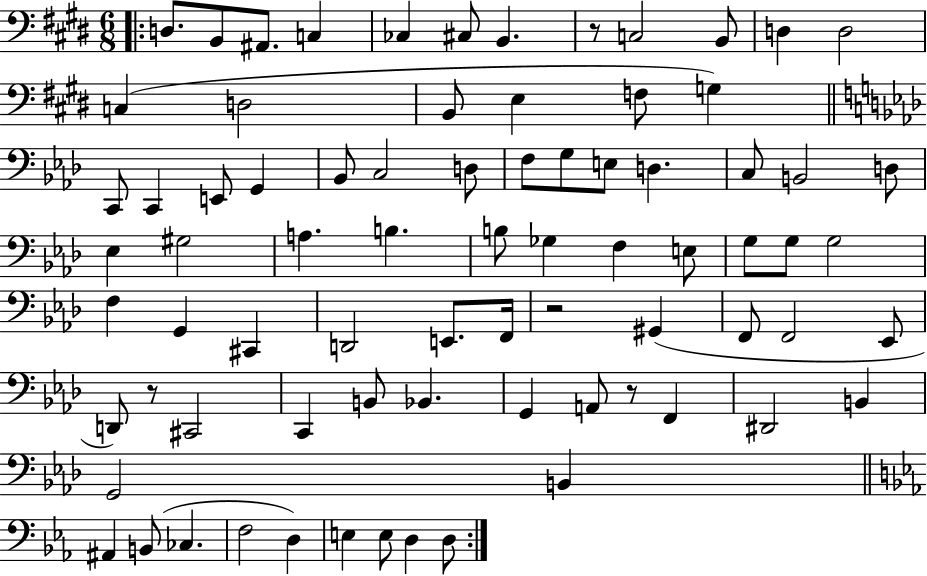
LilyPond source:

{
  \clef bass
  \numericTimeSignature
  \time 6/8
  \key e \major
  \repeat volta 2 { \bar ".|:" d8. b,8 ais,8. c4 | ces4 cis8 b,4. | r8 c2 b,8 | d4 d2 | \break c4( d2 | b,8 e4 f8 g4) | \bar "||" \break \key f \minor c,8 c,4 e,8 g,4 | bes,8 c2 d8 | f8 g8 e8 d4. | c8 b,2 d8 | \break ees4 gis2 | a4. b4. | b8 ges4 f4 e8 | g8 g8 g2 | \break f4 g,4 cis,4 | d,2 e,8. f,16 | r2 gis,4( | f,8 f,2 ees,8 | \break d,8) r8 cis,2 | c,4 b,8 bes,4. | g,4 a,8 r8 f,4 | dis,2 b,4 | \break g,2 b,4 | \bar "||" \break \key ees \major ais,4 b,8( ces4. | f2 d4) | e4 e8 d4 d8 | }
}